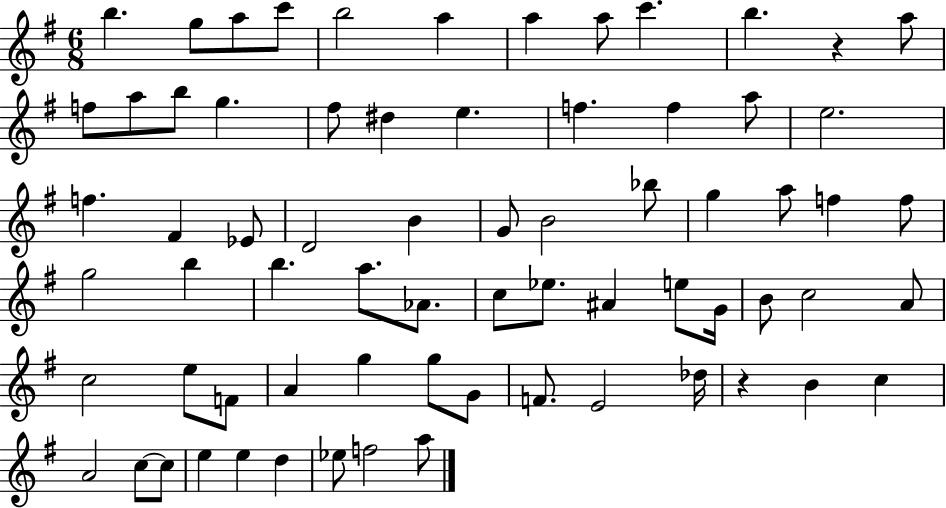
{
  \clef treble
  \numericTimeSignature
  \time 6/8
  \key g \major
  b''4. g''8 a''8 c'''8 | b''2 a''4 | a''4 a''8 c'''4. | b''4. r4 a''8 | \break f''8 a''8 b''8 g''4. | fis''8 dis''4 e''4. | f''4. f''4 a''8 | e''2. | \break f''4. fis'4 ees'8 | d'2 b'4 | g'8 b'2 bes''8 | g''4 a''8 f''4 f''8 | \break g''2 b''4 | b''4. a''8. aes'8. | c''8 ees''8. ais'4 e''8 g'16 | b'8 c''2 a'8 | \break c''2 e''8 f'8 | a'4 g''4 g''8 g'8 | f'8. e'2 des''16 | r4 b'4 c''4 | \break a'2 c''8~ c''8 | e''4 e''4 d''4 | ees''8 f''2 a''8 | \bar "|."
}